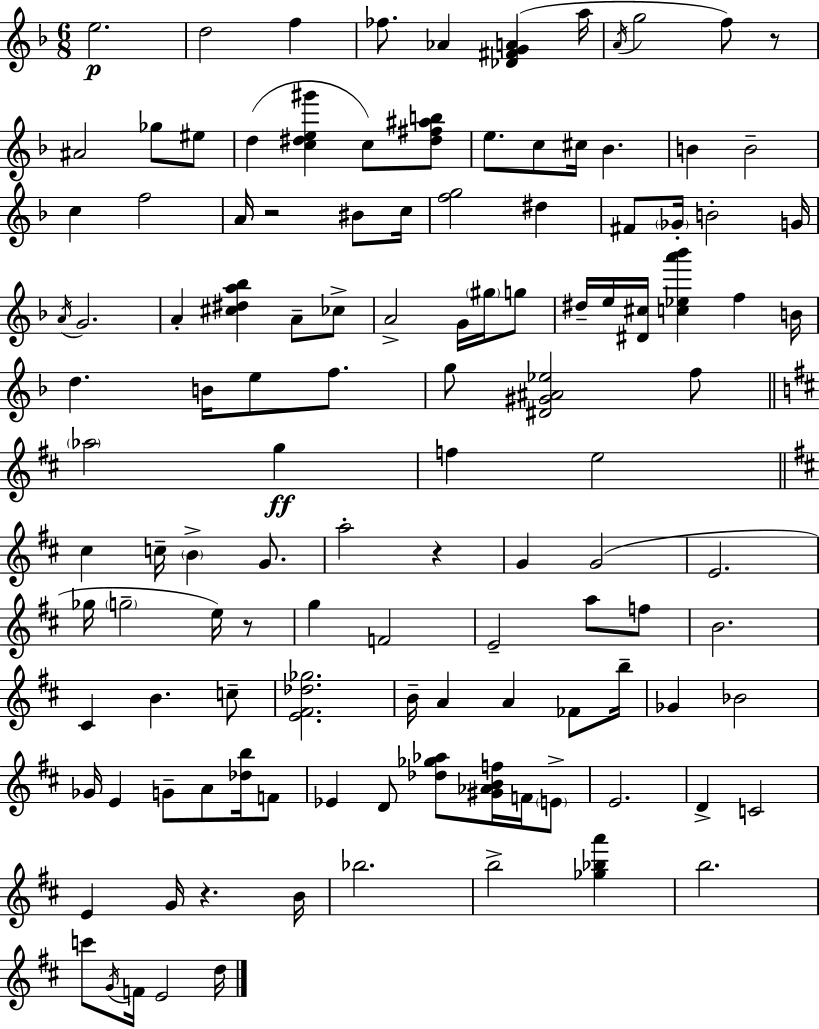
X:1
T:
M:6/8
L:1/8
K:Dm
!p!e6 | d4 f2 | _f3/2 _A2 ([_D^FG=A]2 =a/2 | {/A/2} g4 f) z |
^A4 _g ^e | (d2 [c^de^g']2 c) [^d^f^a=b] | e3/2 c ^c/2 B3 | =B2 !tenuto!=B4 |
c2 f4 | A/2 z4 ^B c/2 | [fg]4 ^d2 | ^F ._G/2 .=B4 =G/2 |
{/A/2} G6 | .A2 [^c^dab]2 !tenuto!A !accent!_c | !accent!A4 G/2 ^g/2 =g | !tenuto!^d/2 e/2 [^D^c]/2 [=c_ea'b']2 f2 =B/2 |
d3 =B/2 e f3/2 | g [^D^G^A_e]4 f ||
K:Bm
_a4 !ff!g2 | =f2 e4 ||
K:D
c2 !tenuto!=c/2 !accent!B2 G3/2 | .a4 z2 | G2 (G4 | E6 |
_g/2 !tenuto!=g4 e/2) z | g2 =F4 | !tenuto!E4 a =f | B6 |
C2 B3 !tenuto!=c | [EF_d_g]6 | !tenuto!B/2 A2 A2 _F !tenuto!b/2 | _G2 _B4 |
_G/2 E2 !tenuto!=G A [_db]/2 =F | _E2 D [_d_g_a] [^G_AB=f]/2 =F/2 !accent!=E | E6 | !accent!D2 =C4 |
E2 G/2 z3 B/2 | _b6 | !accent!b4 [_g_ba']2 | b6 |
=c' {/G/2} =F/2 E4 d/2 |]